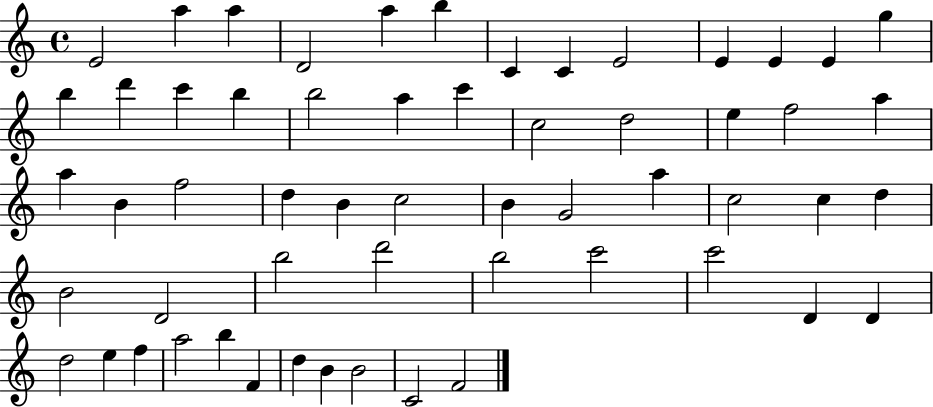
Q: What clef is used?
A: treble